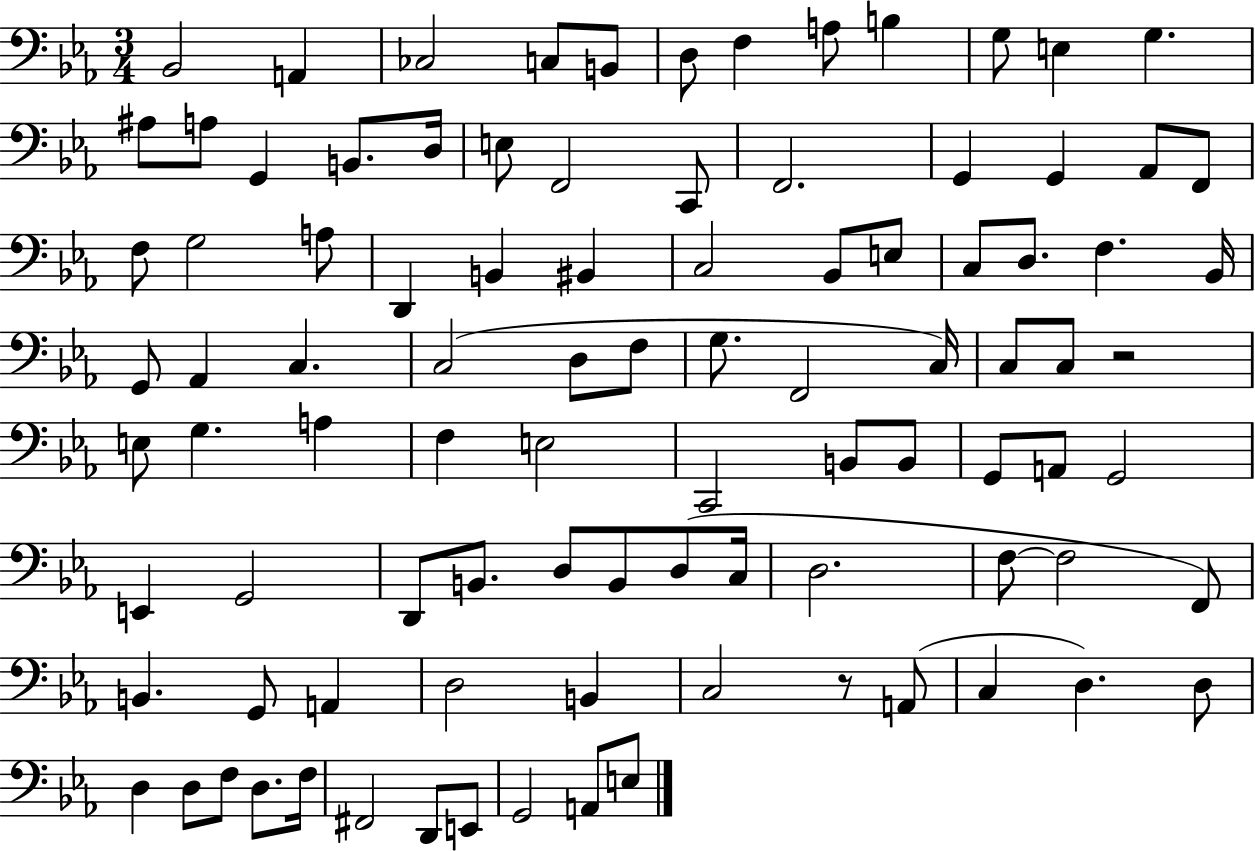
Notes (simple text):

Bb2/h A2/q Cb3/h C3/e B2/e D3/e F3/q A3/e B3/q G3/e E3/q G3/q. A#3/e A3/e G2/q B2/e. D3/s E3/e F2/h C2/e F2/h. G2/q G2/q Ab2/e F2/e F3/e G3/h A3/e D2/q B2/q B#2/q C3/h Bb2/e E3/e C3/e D3/e. F3/q. Bb2/s G2/e Ab2/q C3/q. C3/h D3/e F3/e G3/e. F2/h C3/s C3/e C3/e R/h E3/e G3/q. A3/q F3/q E3/h C2/h B2/e B2/e G2/e A2/e G2/h E2/q G2/h D2/e B2/e. D3/e B2/e D3/e C3/s D3/h. F3/e F3/h F2/e B2/q. G2/e A2/q D3/h B2/q C3/h R/e A2/e C3/q D3/q. D3/e D3/q D3/e F3/e D3/e. F3/s F#2/h D2/e E2/e G2/h A2/e E3/e